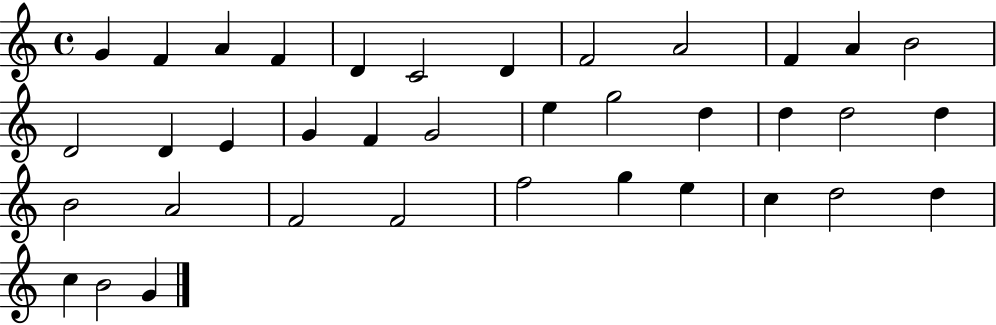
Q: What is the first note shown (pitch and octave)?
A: G4